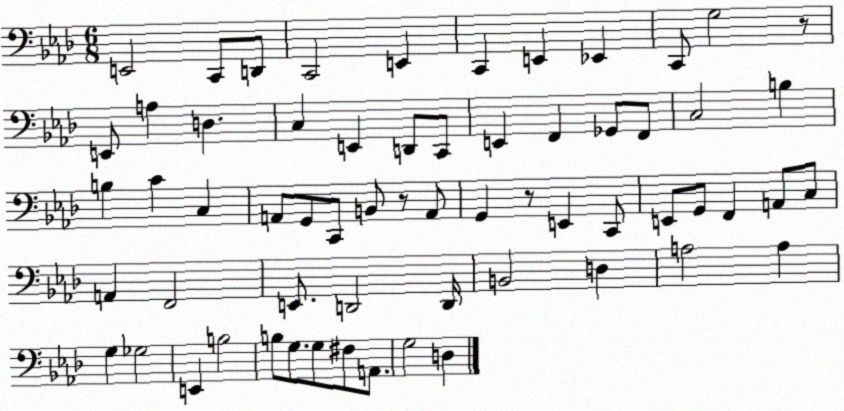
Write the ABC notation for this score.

X:1
T:
M:6/8
L:1/8
K:Ab clef=bass
=E,,4 C,, =D,, | C,,4 =E,,2 | C,,2 =E,,2 _E,,2 | C,, G,4 z |
=E,, =A,2 =D,3 | C,2 =E,,2 =D,, C,, | =E,,2 F,,2 _G,, F,, | C,4 =B,2 |
=B,2 C2 C,2 | =A,, G,, C,, =B,, z =A,, | G,,2 z =E,,2 C,, | =E,, G,, F,,2 =A,, C, |
=A,,2 F,,4 | =E,,3/2 =D,,4 =D,,/2 | =B,,4 =D,2 | =A,4 =A,2 |
G,2 _G,4 | =E,,2 =B,4 | =B, G,3/2 G, ^F, =A,,3/2 | G,4 =D,2 |]